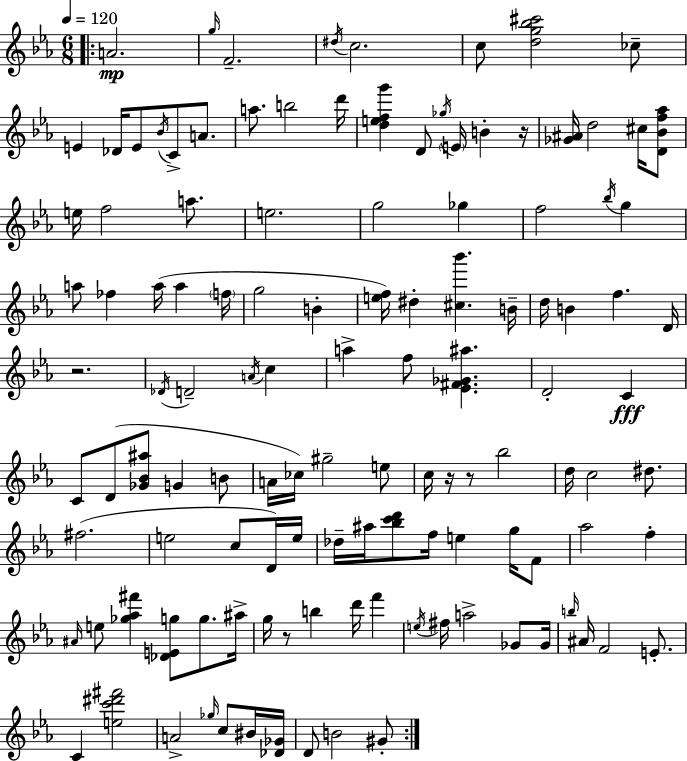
A4/h. {G5/s} F4/h. {D#5/s} C5/h. C5/e [D5,G5,Bb5,C#6]/h Cb5/e E4/q Db4/s E4/e {Bb4/s} C4/e A4/e. A5/e. B5/h D6/s [D5,E5,F5,G6]/q D4/e {Gb5/s} E4/s B4/q R/s [Gb4,A#4]/s D5/h C#5/s [D4,Bb4,F5,Ab5]/e E5/s F5/h A5/e. E5/h. G5/h Gb5/q F5/h {Bb5/s} G5/q A5/e Fb5/q A5/s A5/q F5/s G5/h B4/q [E5,F5]/s D#5/q [C#5,Bb6]/q. B4/s D5/s B4/q F5/q. D4/s R/h. {Db4/s} D4/h {A4/s} C5/q A5/q F5/e [Eb4,F#4,Gb4,A#5]/q. D4/h C4/q C4/e D4/e [Gb4,Bb4,A#5]/e G4/q B4/e A4/s Cb5/s G#5/h E5/e C5/s R/s R/e Bb5/h D5/s C5/h D#5/e. F#5/h. E5/h C5/e D4/s E5/s Db5/s A#5/s [Bb5,C6,D6]/e F5/s E5/q G5/s F4/e Ab5/h F5/q {A#4/s} E5/e [Gb5,Ab5,F#6]/q [Db4,E4,G5]/e G5/e. A#5/s G5/s R/e B5/q D6/s F6/q {E5/s} F#5/s A5/h Gb4/e Gb4/s {B5/s} A#4/s F4/h E4/e. C4/q [E5,C6,D#6,F#6]/h A4/h {Gb5/s} C5/e B#4/s [Db4,Gb4]/s D4/e B4/h G#4/e